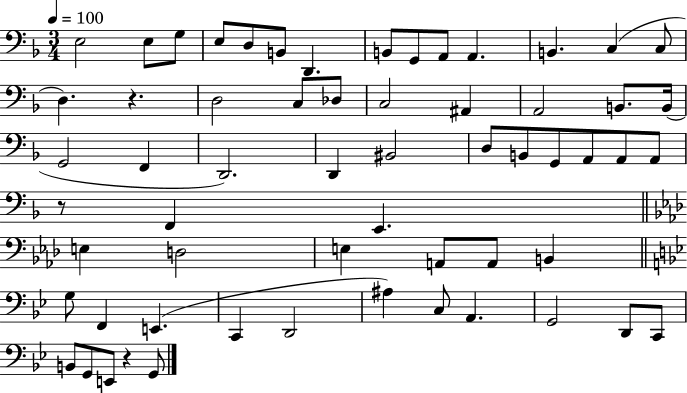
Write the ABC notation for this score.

X:1
T:
M:3/4
L:1/8
Q:1/4=100
K:F clef=bass
E,4 E, G, | E, D, =B,, D,,3 | =B,, G,, A,, A,,3 | =B,,3 (C,2 C, |
D,3) z3 | D,4 C, _D, | C,4 ^A,,2 | A,,4 =B,,3/2 (=B,,/2 |
G,,4 F,,2 | D,,6) | D,,2 ^B,,4 | D, =B,, G,, A,, A,, A,, |
z F,,2 E,,3 ||
K:Ab clef=bass
=E,2 =D,4 | =E,2 =A,, =A,, =B,,2 ||
K:Bb clef=bass
G, F,,2 (=E,,3 | C,,2 D,,4 | ^A,2) C, =A,,3 | G,,4 D,, C,, |
=B,, G,, =E,, z2 G,, |]